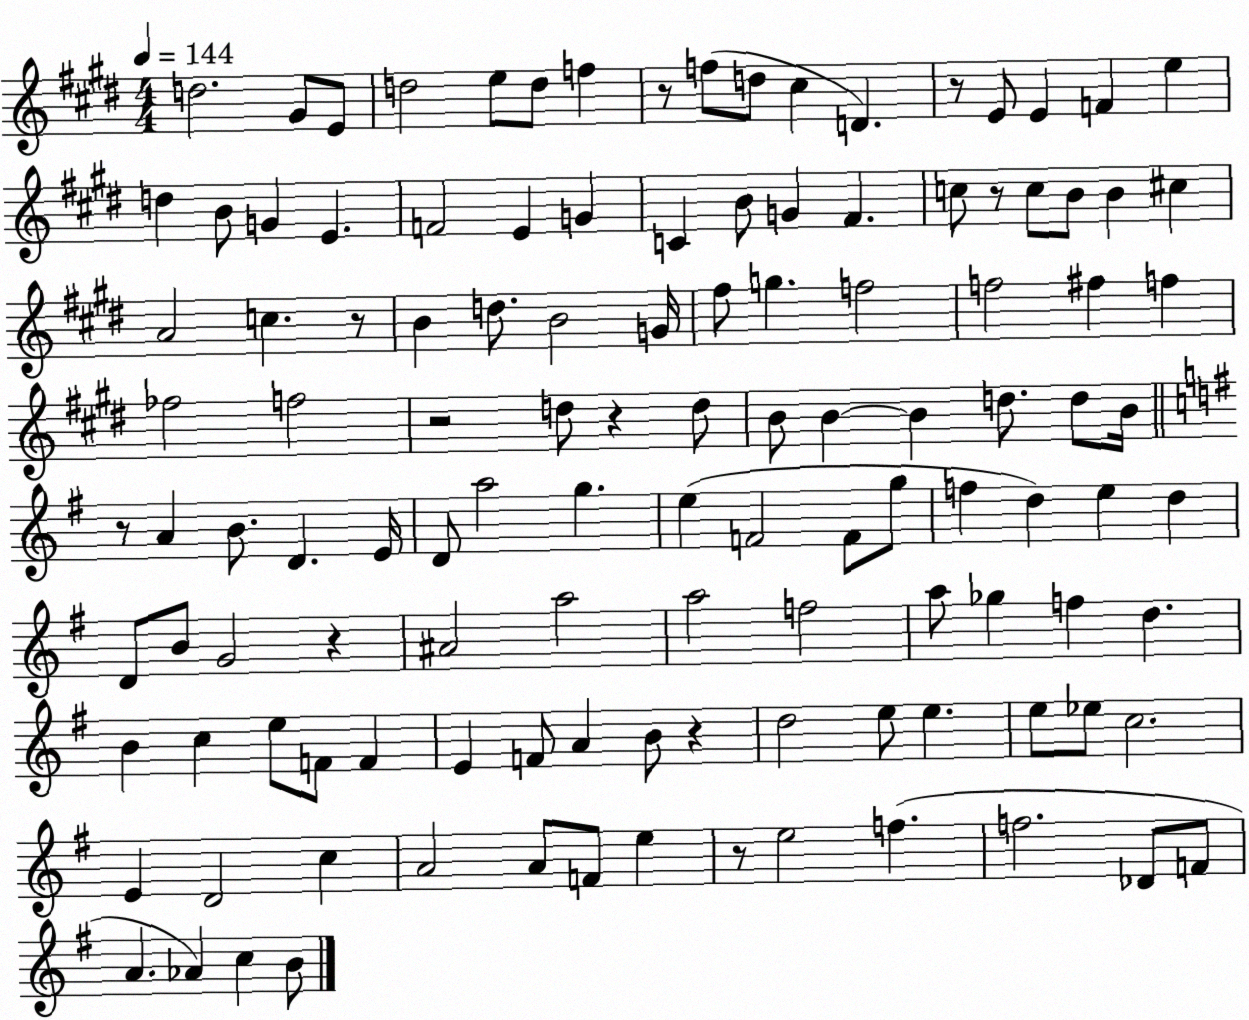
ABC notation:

X:1
T:
M:4/4
L:1/8
Q:1/4=144
K:E
=d6 G E | =d4 e =d =f2 | z (=f =d c2 =D3) | z E E2 =F2 e2 |
=d2 B =G2 E3 | =F4 E2 =G2 | =C2 B =G2 F3 | =c z =c B B2 ^c2 |
A4 =c3 z | B2 =d3/2 B4 =G/2 | f =g3 =f4 | =f4 ^f2 =f2 |
_f4 =f4 | z4 =d z2 =d | B B2- B2 =d3/2 =d B/2 ||
K:G
z A2 B3/2 D3 E/2 | D a4 g3 | (e2 =F4 =F g | =f2 d2) e2 d2 |
D B G4 z2 | ^A4 =a4 | a4 =f4 | a _g2 =f2 d3 |
B2 c2 e =F =F2 | E2 =F A2 B z2 | d4 e e3 | e _e c6 |
E2 D4 c2 | A4 A =F e2 | z e4 (=f3 | =f6 _D =F |
A3 _A2) c2 B |]